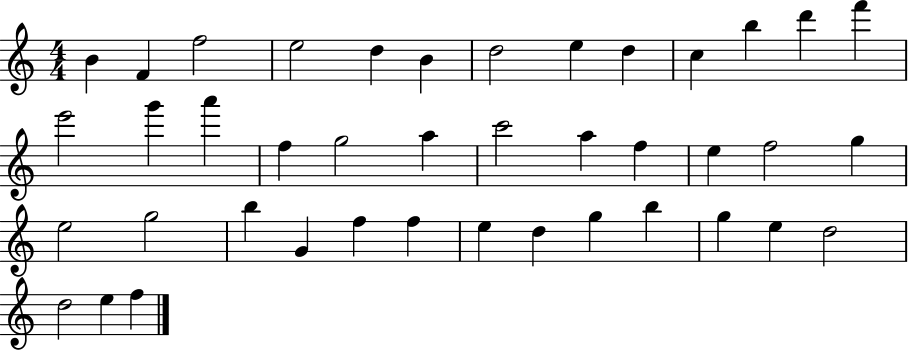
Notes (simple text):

B4/q F4/q F5/h E5/h D5/q B4/q D5/h E5/q D5/q C5/q B5/q D6/q F6/q E6/h G6/q A6/q F5/q G5/h A5/q C6/h A5/q F5/q E5/q F5/h G5/q E5/h G5/h B5/q G4/q F5/q F5/q E5/q D5/q G5/q B5/q G5/q E5/q D5/h D5/h E5/q F5/q